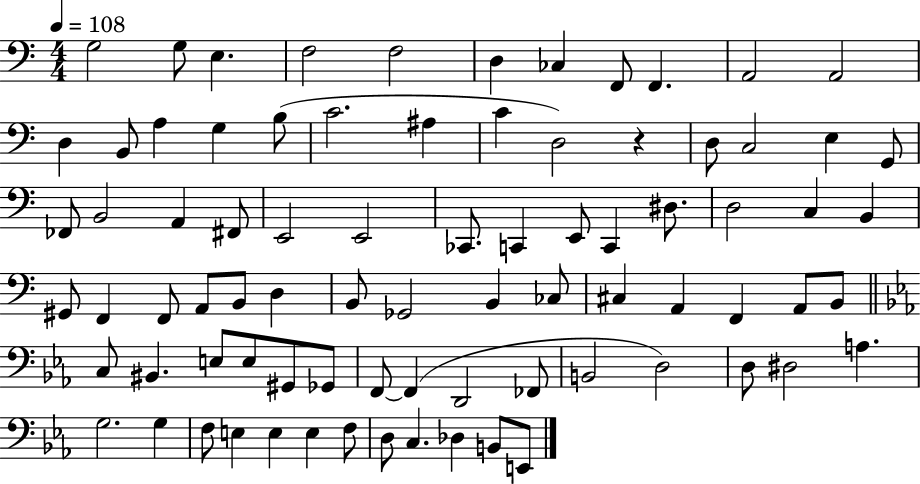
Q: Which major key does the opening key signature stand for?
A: C major